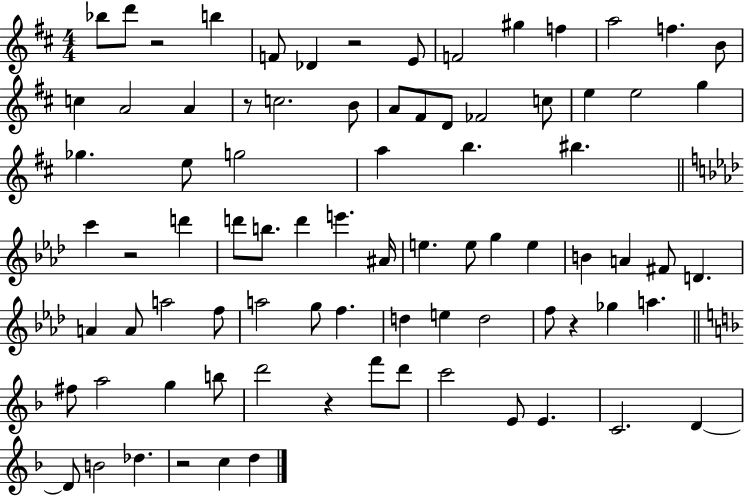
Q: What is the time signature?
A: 4/4